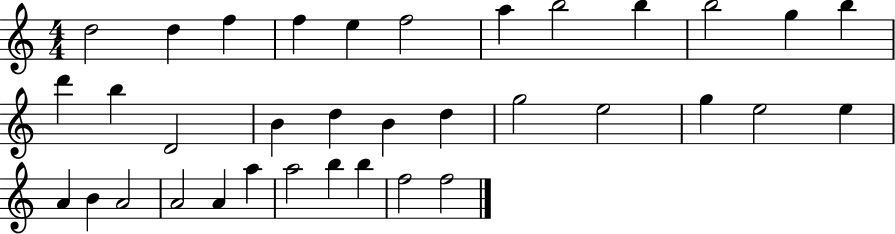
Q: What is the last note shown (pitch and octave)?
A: F5